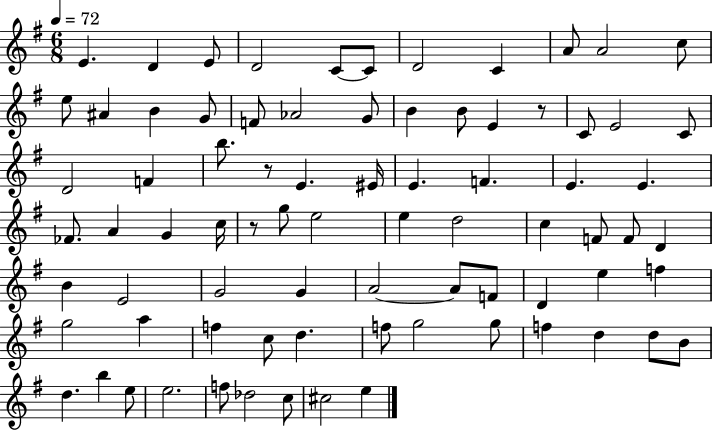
{
  \clef treble
  \numericTimeSignature
  \time 6/8
  \key g \major
  \tempo 4 = 72
  e'4. d'4 e'8 | d'2 c'8~ c'8 | d'2 c'4 | a'8 a'2 c''8 | \break e''8 ais'4 b'4 g'8 | f'8 aes'2 g'8 | b'4 b'8 e'4 r8 | c'8 e'2 c'8 | \break d'2 f'4 | b''8. r8 e'4. eis'16 | e'4. f'4. | e'4. e'4. | \break fes'8. a'4 g'4 c''16 | r8 g''8 e''2 | e''4 d''2 | c''4 f'8 f'8 d'4 | \break b'4 e'2 | g'2 g'4 | a'2~ a'8 f'8 | d'4 e''4 f''4 | \break g''2 a''4 | f''4 c''8 d''4. | f''8 g''2 g''8 | f''4 d''4 d''8 b'8 | \break d''4. b''4 e''8 | e''2. | f''8 des''2 c''8 | cis''2 e''4 | \break \bar "|."
}